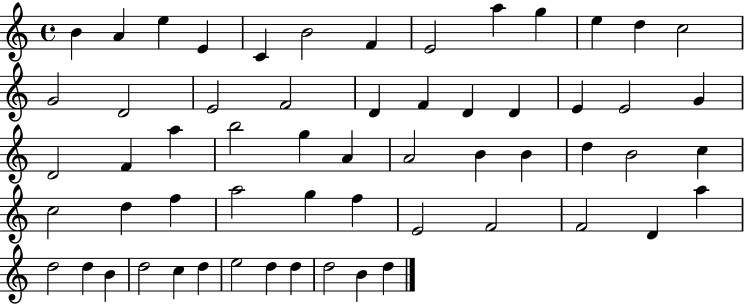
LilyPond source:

{
  \clef treble
  \time 4/4
  \defaultTimeSignature
  \key c \major
  b'4 a'4 e''4 e'4 | c'4 b'2 f'4 | e'2 a''4 g''4 | e''4 d''4 c''2 | \break g'2 d'2 | e'2 f'2 | d'4 f'4 d'4 d'4 | e'4 e'2 g'4 | \break d'2 f'4 a''4 | b''2 g''4 a'4 | a'2 b'4 b'4 | d''4 b'2 c''4 | \break c''2 d''4 f''4 | a''2 g''4 f''4 | e'2 f'2 | f'2 d'4 a''4 | \break d''2 d''4 b'4 | d''2 c''4 d''4 | e''2 d''4 d''4 | d''2 b'4 d''4 | \break \bar "|."
}